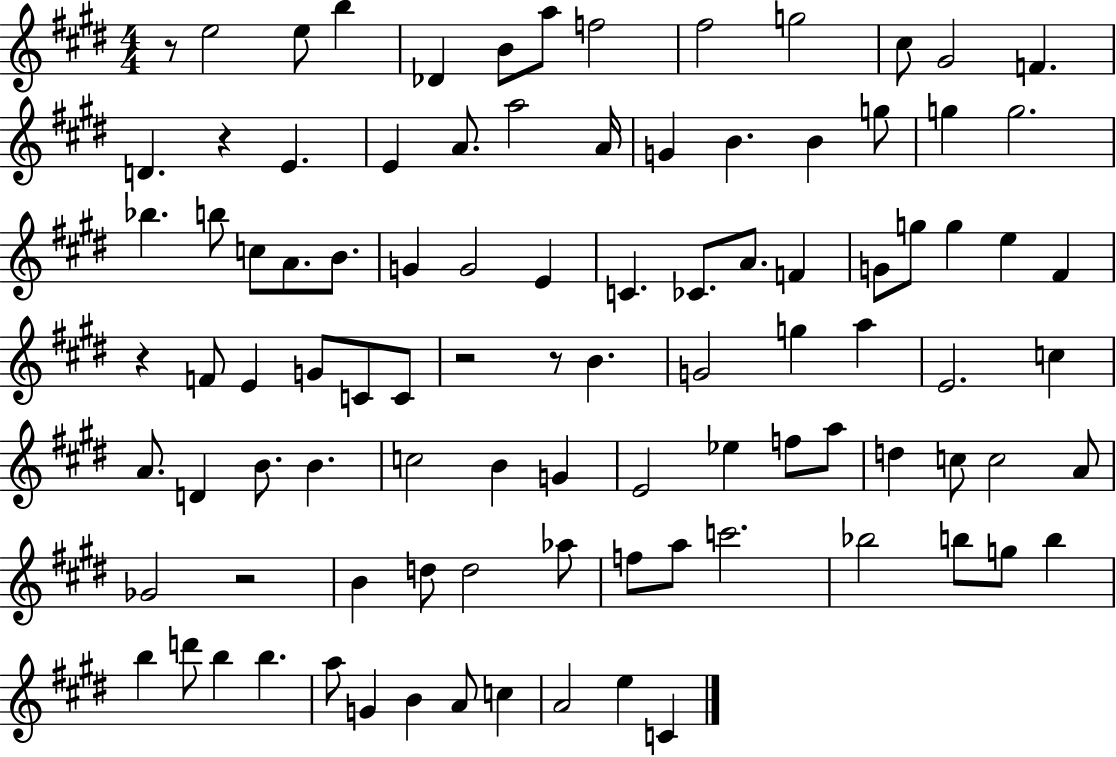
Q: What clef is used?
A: treble